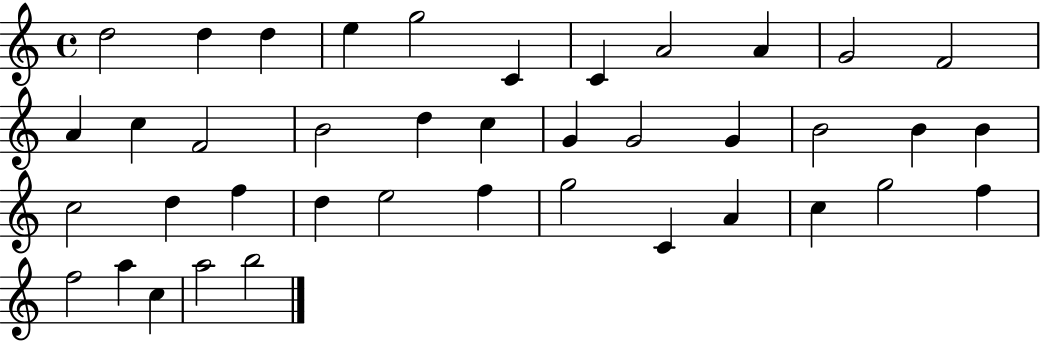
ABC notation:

X:1
T:
M:C
L:1/8
K:C
d4 d2 d2 | e2 g4 C2 | C2 A4 A2 | G4 F4 |
A2 c2 F4 | B4 d2 c2 | G2 G4 G2 | B4 B2 B2 |
c4 d2 f2 | d2 e4 f2 | g4 C2 A2 | c2 g4 f2 |
f4 a2 c2 | a4 b4 |]